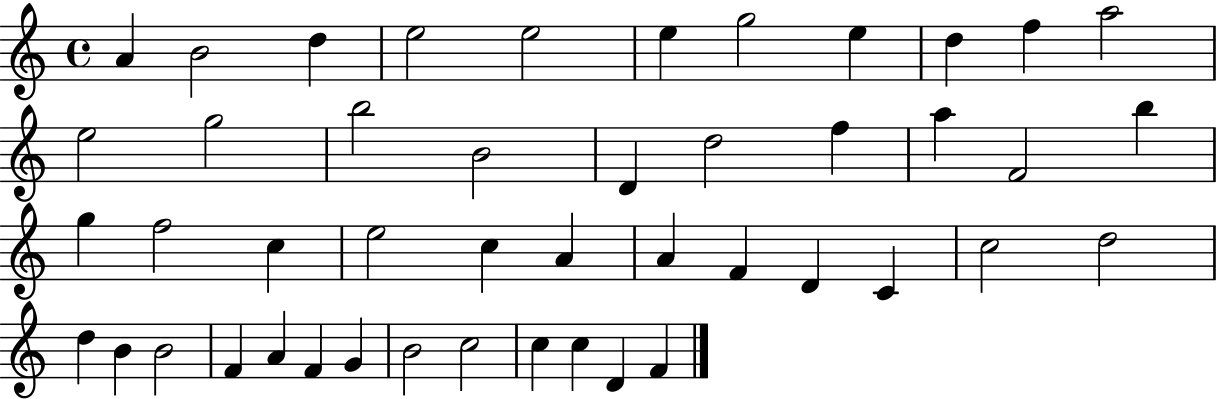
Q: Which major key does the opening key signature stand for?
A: C major